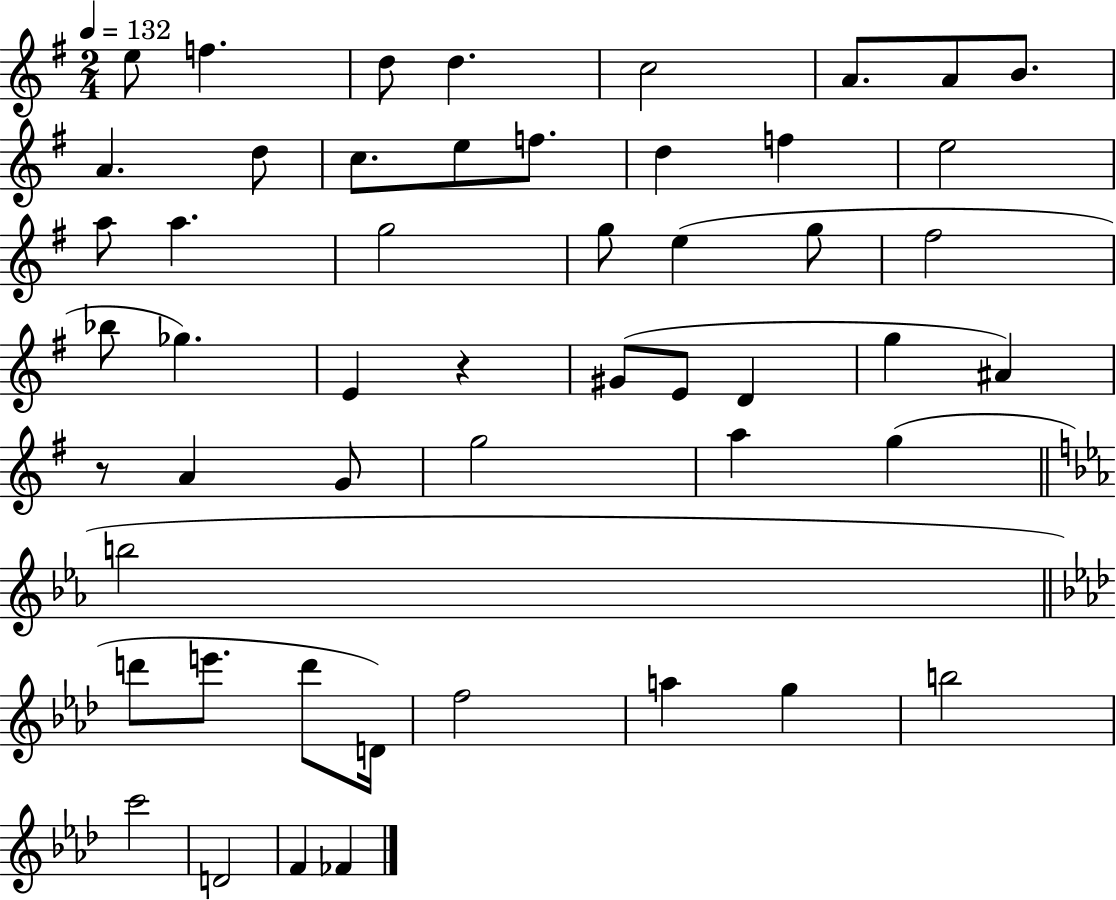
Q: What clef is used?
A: treble